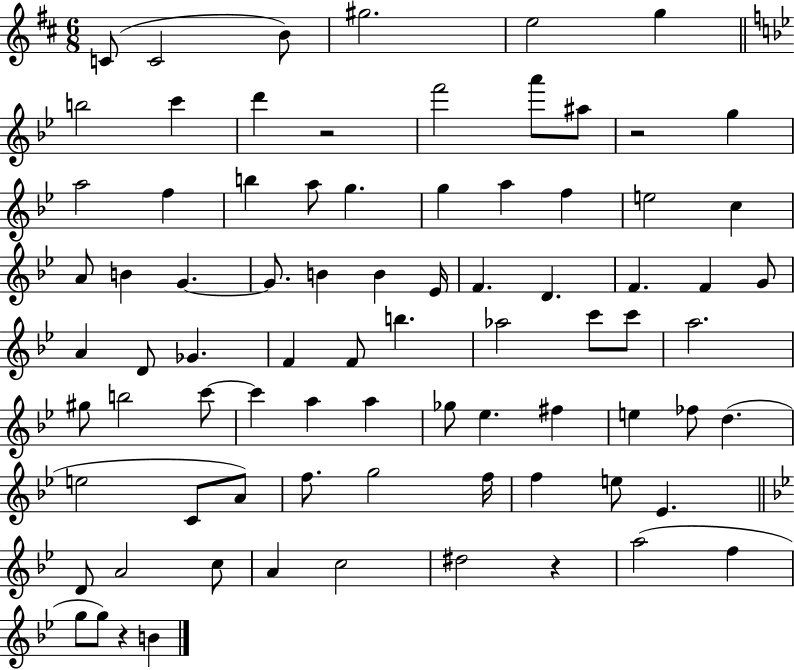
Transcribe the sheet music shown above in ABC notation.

X:1
T:
M:6/8
L:1/8
K:D
(=C =C4 B) | ^g6 | e4 g2 ||
K:Bb
=b4 c'2 | d'2 z4 | f'4 a' ^a | z4 g2 |
a4 f2 | =b2 a g3 | g2 a2 f2 | =e4 c2 |
A =B2 G3- | G3/2 =B2 =B2 E/2 | F3 D3 | F3 F2 G |
A2 D _G3 | F2 F =b3 | _a4 c' c' | a6 |
^g =b4 c'- | c'2 a2 a2 | _g e3 ^f2 | =e2 _f (d3 |
=e4 C A) | f3/2 g4 f/2 | f2 =e _E3 ||
K:Gm
D A4 c | A2 c4 | ^d4 z2 | (a4 f2 |
g g) z2 =B2 |]